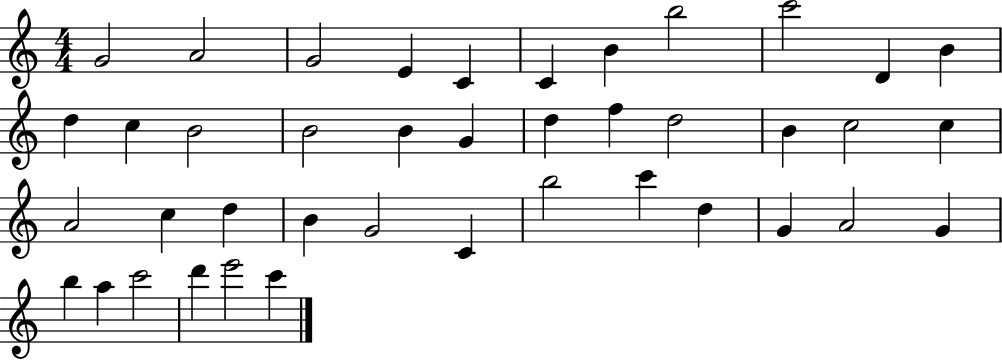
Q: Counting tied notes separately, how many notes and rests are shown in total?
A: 41